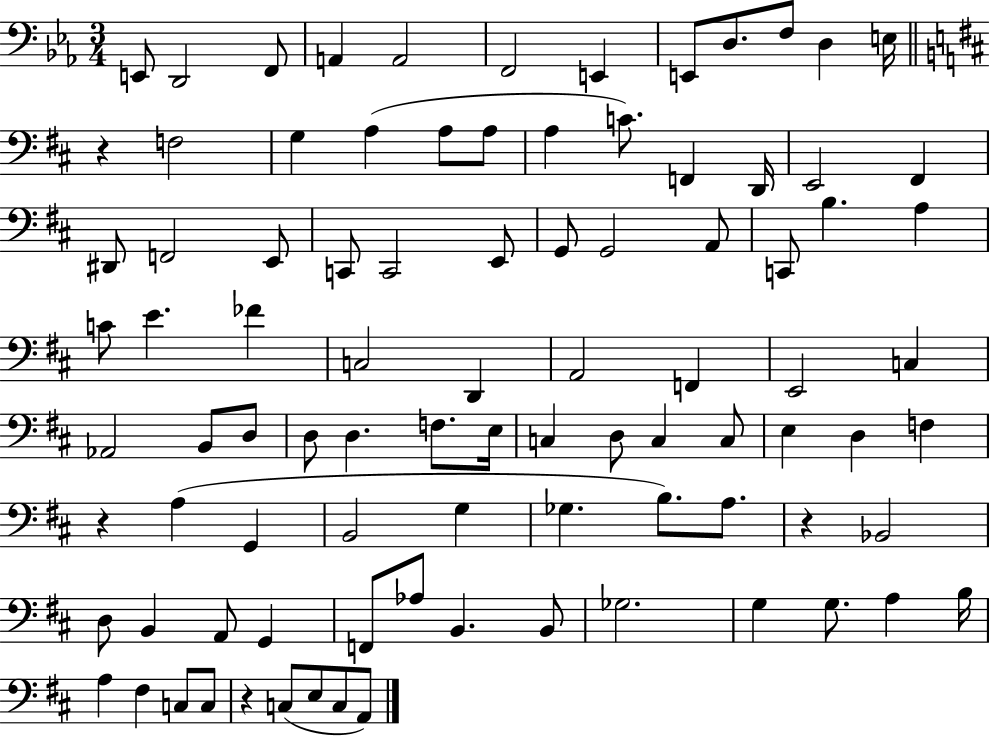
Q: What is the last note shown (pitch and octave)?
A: A2